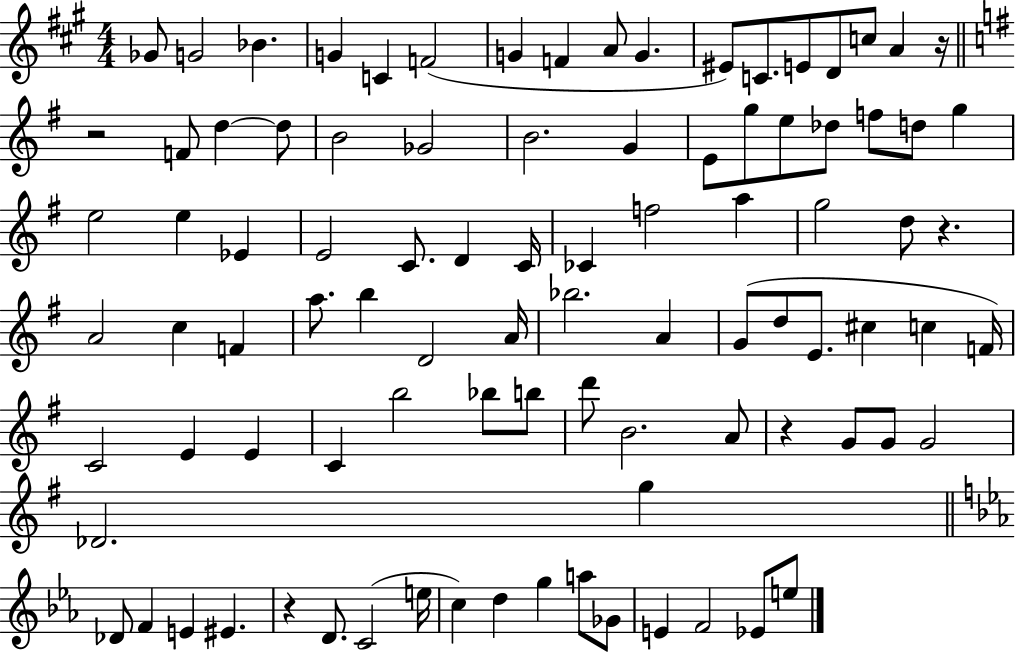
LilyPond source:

{
  \clef treble
  \numericTimeSignature
  \time 4/4
  \key a \major
  ges'8 g'2 bes'4. | g'4 c'4 f'2( | g'4 f'4 a'8 g'4. | eis'8) c'8. e'8 d'8 c''8 a'4 r16 | \break \bar "||" \break \key e \minor r2 f'8 d''4~ d''8 | b'2 ges'2 | b'2. g'4 | e'8 g''8 e''8 des''8 f''8 d''8 g''4 | \break e''2 e''4 ees'4 | e'2 c'8. d'4 c'16 | ces'4 f''2 a''4 | g''2 d''8 r4. | \break a'2 c''4 f'4 | a''8. b''4 d'2 a'16 | bes''2. a'4 | g'8( d''8 e'8. cis''4 c''4 f'16) | \break c'2 e'4 e'4 | c'4 b''2 bes''8 b''8 | d'''8 b'2. a'8 | r4 g'8 g'8 g'2 | \break des'2. g''4 | \bar "||" \break \key ees \major des'8 f'4 e'4 eis'4. | r4 d'8. c'2( e''16 | c''4) d''4 g''4 a''8 ges'8 | e'4 f'2 ees'8 e''8 | \break \bar "|."
}